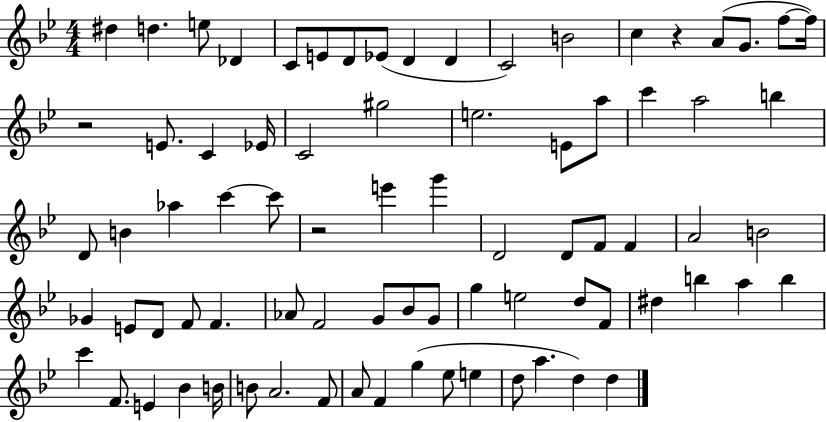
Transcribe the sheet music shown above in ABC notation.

X:1
T:
M:4/4
L:1/8
K:Bb
^d2 =d3 =e _D2 | C =E D (_E D2 D2 | C4) =B4 | c2 z2 (A G3/2 f- f/2) |
z4 =E3/2 C2 _E/2 | C4 ^g4 | =e6 =E a | c'2 a4 =b2 |
D =B2 _a2 c'2- c' | z4 =e'2 g'2 | D4 D F F2 | A4 =B4 |
_G2 =E D F F3 | _A F4 G B G | g2 =e4 d F | ^d2 =b2 a2 =b2 |
c'2 F3/2 =E2 B2 =B/2 | =B A6 F | A F2 (g2 e =e2 | d a3 d2) d2 |]